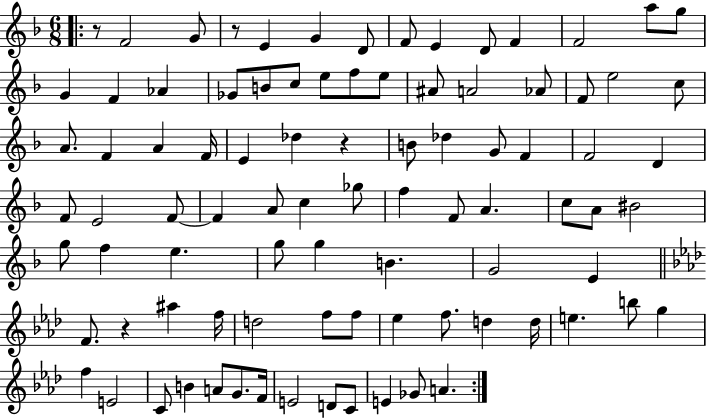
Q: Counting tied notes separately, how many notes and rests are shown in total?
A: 90